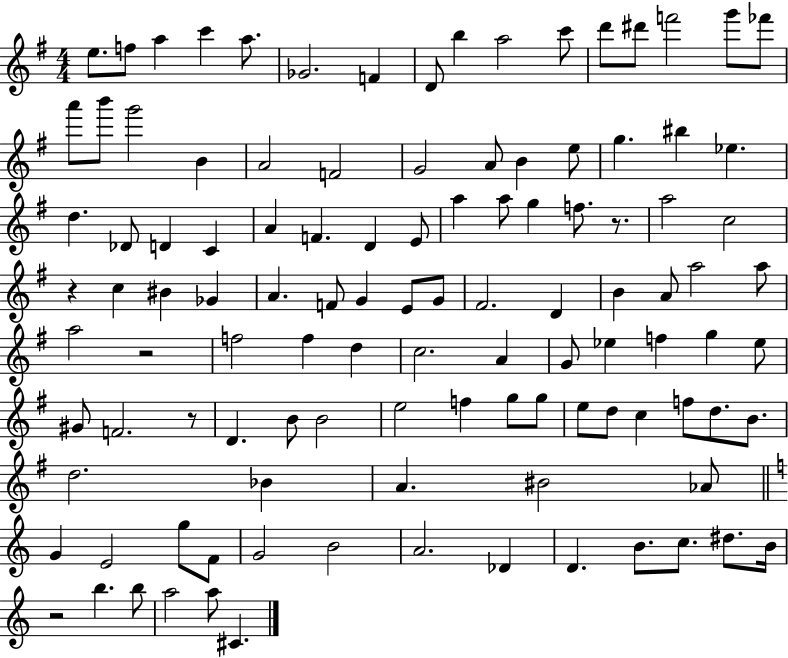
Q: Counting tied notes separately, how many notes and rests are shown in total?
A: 111